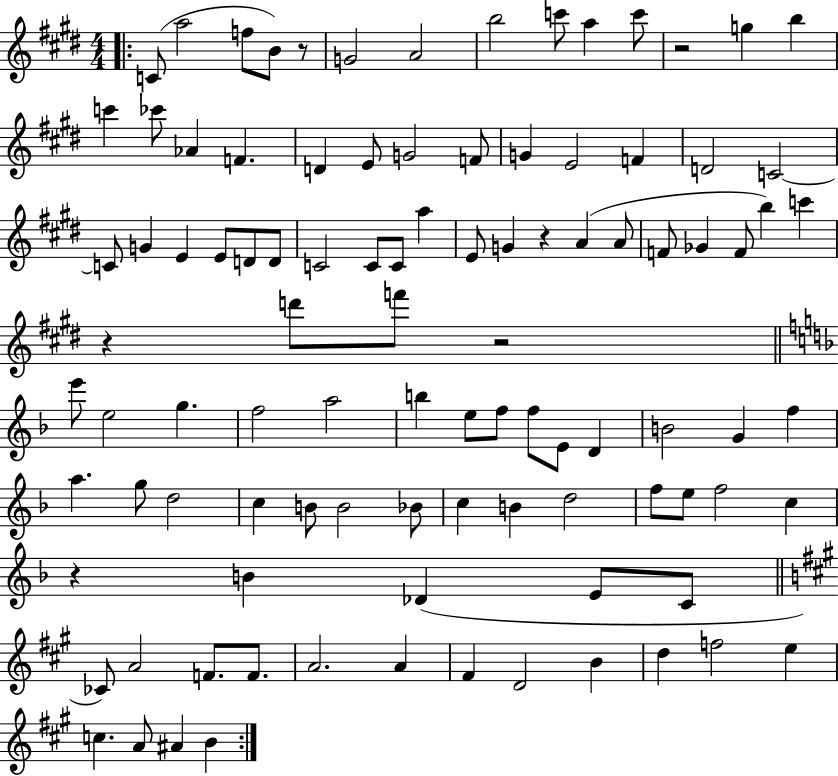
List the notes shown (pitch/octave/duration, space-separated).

C4/e A5/h F5/e B4/e R/e G4/h A4/h B5/h C6/e A5/q C6/e R/h G5/q B5/q C6/q Cb6/e Ab4/q F4/q. D4/q E4/e G4/h F4/e G4/q E4/h F4/q D4/h C4/h C4/e G4/q E4/q E4/e D4/e D4/e C4/h C4/e C4/e A5/q E4/e G4/q R/q A4/q A4/e F4/e Gb4/q F4/e B5/q C6/q R/q D6/e F6/e R/h E6/e E5/h G5/q. F5/h A5/h B5/q E5/e F5/e F5/e E4/e D4/q B4/h G4/q F5/q A5/q. G5/e D5/h C5/q B4/e B4/h Bb4/e C5/q B4/q D5/h F5/e E5/e F5/h C5/q R/q B4/q Db4/q E4/e C4/e Cb4/e A4/h F4/e. F4/e. A4/h. A4/q F#4/q D4/h B4/q D5/q F5/h E5/q C5/q. A4/e A#4/q B4/q